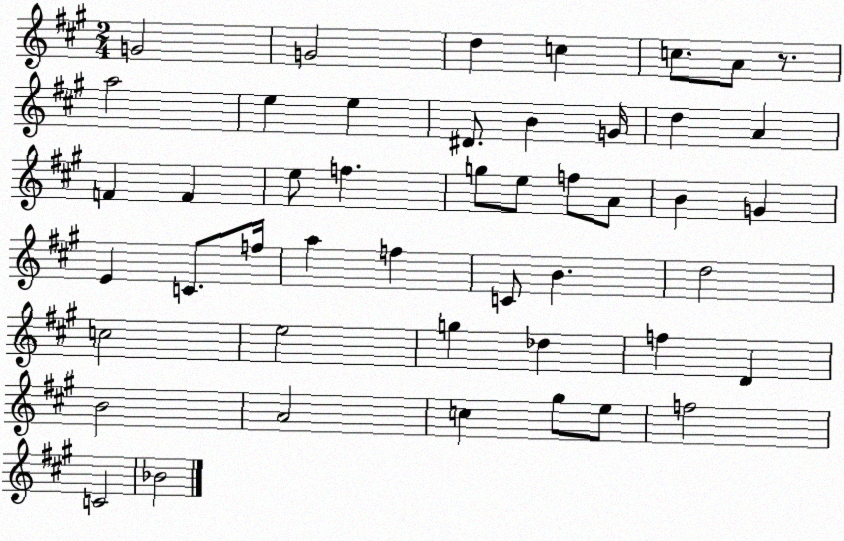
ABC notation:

X:1
T:
M:2/4
L:1/8
K:A
=G4 | =G4 | d2 =c2 | =c3/2 A z3/2 |
a4 | e2 e2 | ^D3/2 B2 =G/2 | d2 A2 |
=F2 =F2 | e =f3 | =g e =f A | B2 =G2 |
E2 =C3/2 =f/2 | a2 =f2 | =C B3 | d4 |
=c4 | e4 | =g2 _d2 | =f2 D2 |
B4 | A4 | =c2 g e | =f4 |
=C4 | _B4 |]